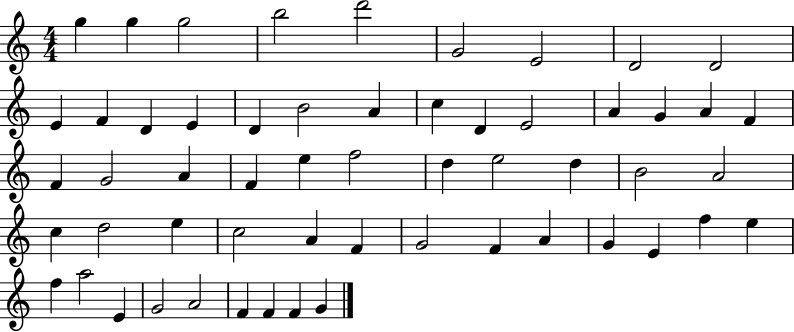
{
  \clef treble
  \numericTimeSignature
  \time 4/4
  \key c \major
  g''4 g''4 g''2 | b''2 d'''2 | g'2 e'2 | d'2 d'2 | \break e'4 f'4 d'4 e'4 | d'4 b'2 a'4 | c''4 d'4 e'2 | a'4 g'4 a'4 f'4 | \break f'4 g'2 a'4 | f'4 e''4 f''2 | d''4 e''2 d''4 | b'2 a'2 | \break c''4 d''2 e''4 | c''2 a'4 f'4 | g'2 f'4 a'4 | g'4 e'4 f''4 e''4 | \break f''4 a''2 e'4 | g'2 a'2 | f'4 f'4 f'4 g'4 | \bar "|."
}